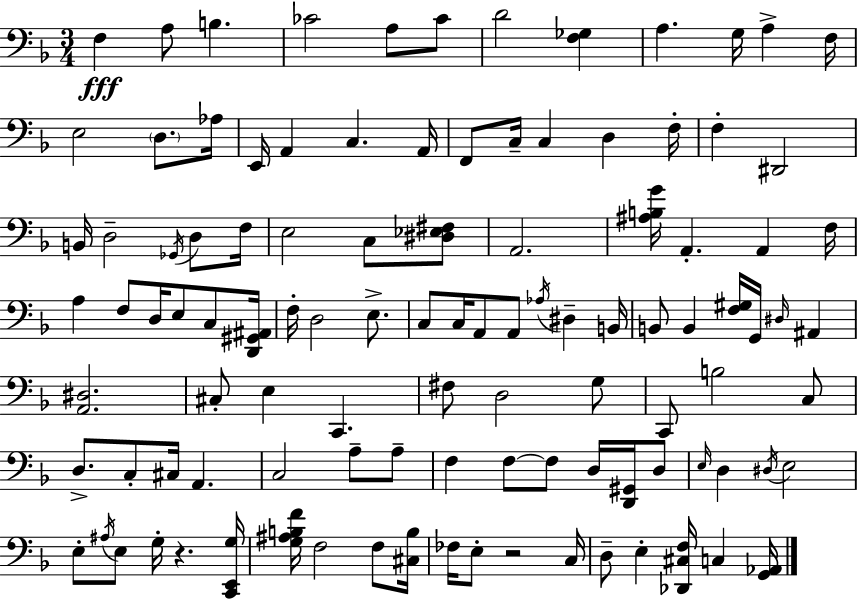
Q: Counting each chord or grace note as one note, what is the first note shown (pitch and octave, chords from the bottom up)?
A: F3